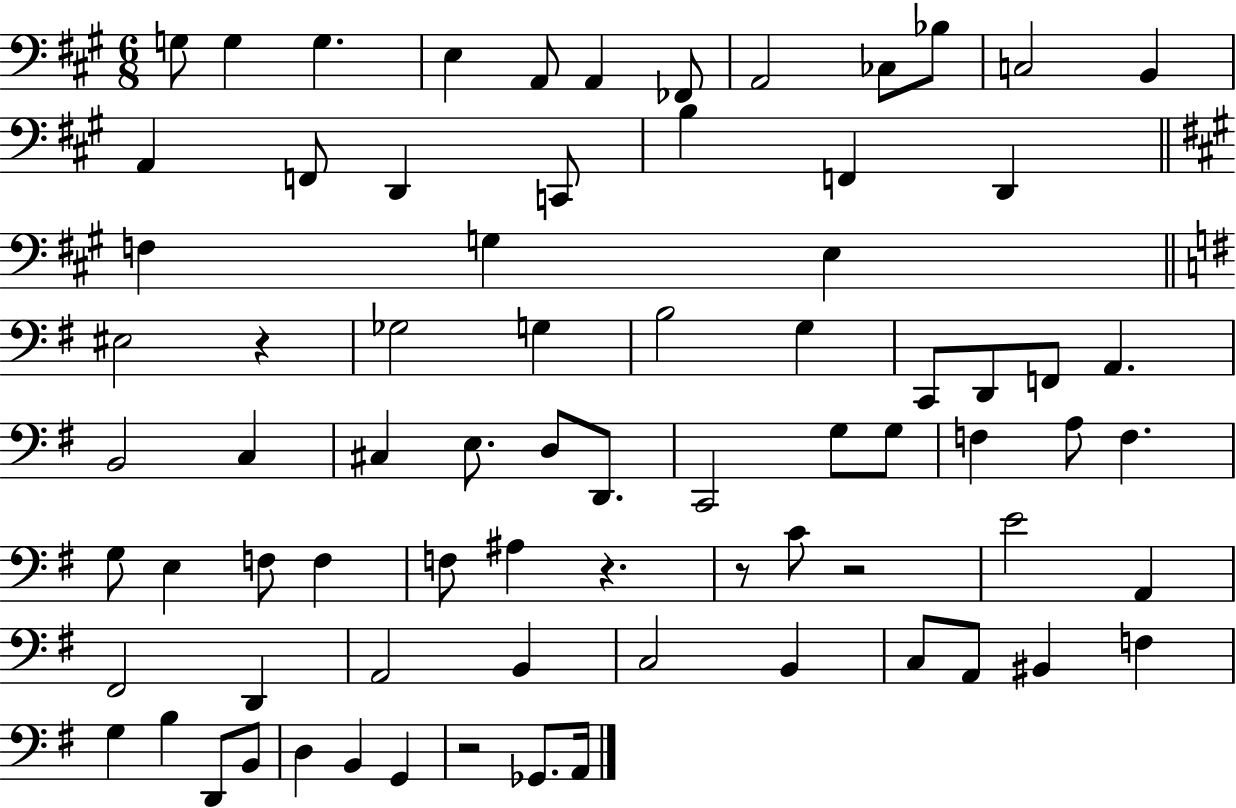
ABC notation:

X:1
T:
M:6/8
L:1/8
K:A clef=bass
=G, =G,2 =G,3 | E,2 A,, A,,2 _F,, | A,,4 _C, _B, | =C,4 B,,2 |
A,,2 =F,, D,,2 =C,, | B,2 =F,,2 D,,2 ||
K:A clef=bass
=F,2 =G,2 E,2 ||
K:G clef=bass
^E,4 z2 | _G,4 =G,2 | B,4 G,2 | C,, D,, =F,, A,,3 |
B,,4 C,2 | ^C,2 E,3/2 D, D,,3/2 | C,,4 G, G, | =F,2 A, =F,3 |
G, E,2 =F, =F,2 | =F, ^A,2 z3 | z C z4 | E4 A,,2 |
F,,4 D,,2 | A,,4 B,,2 | C,4 B,,2 | C, A,, ^B,,2 =F,2 |
G,2 B,2 D,, B,, | D,2 B,,2 G,,2 | z4 _G,,3/2 A,,/2 |]